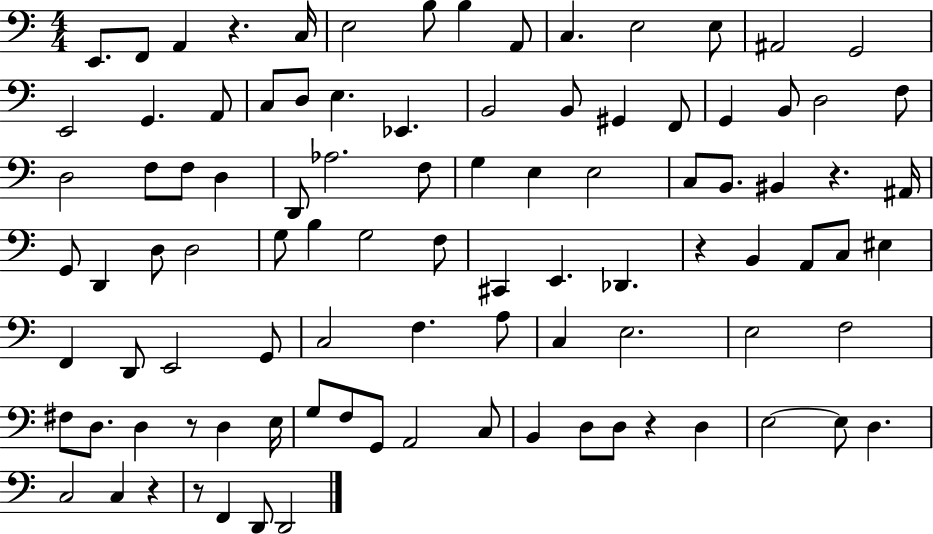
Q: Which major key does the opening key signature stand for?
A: C major